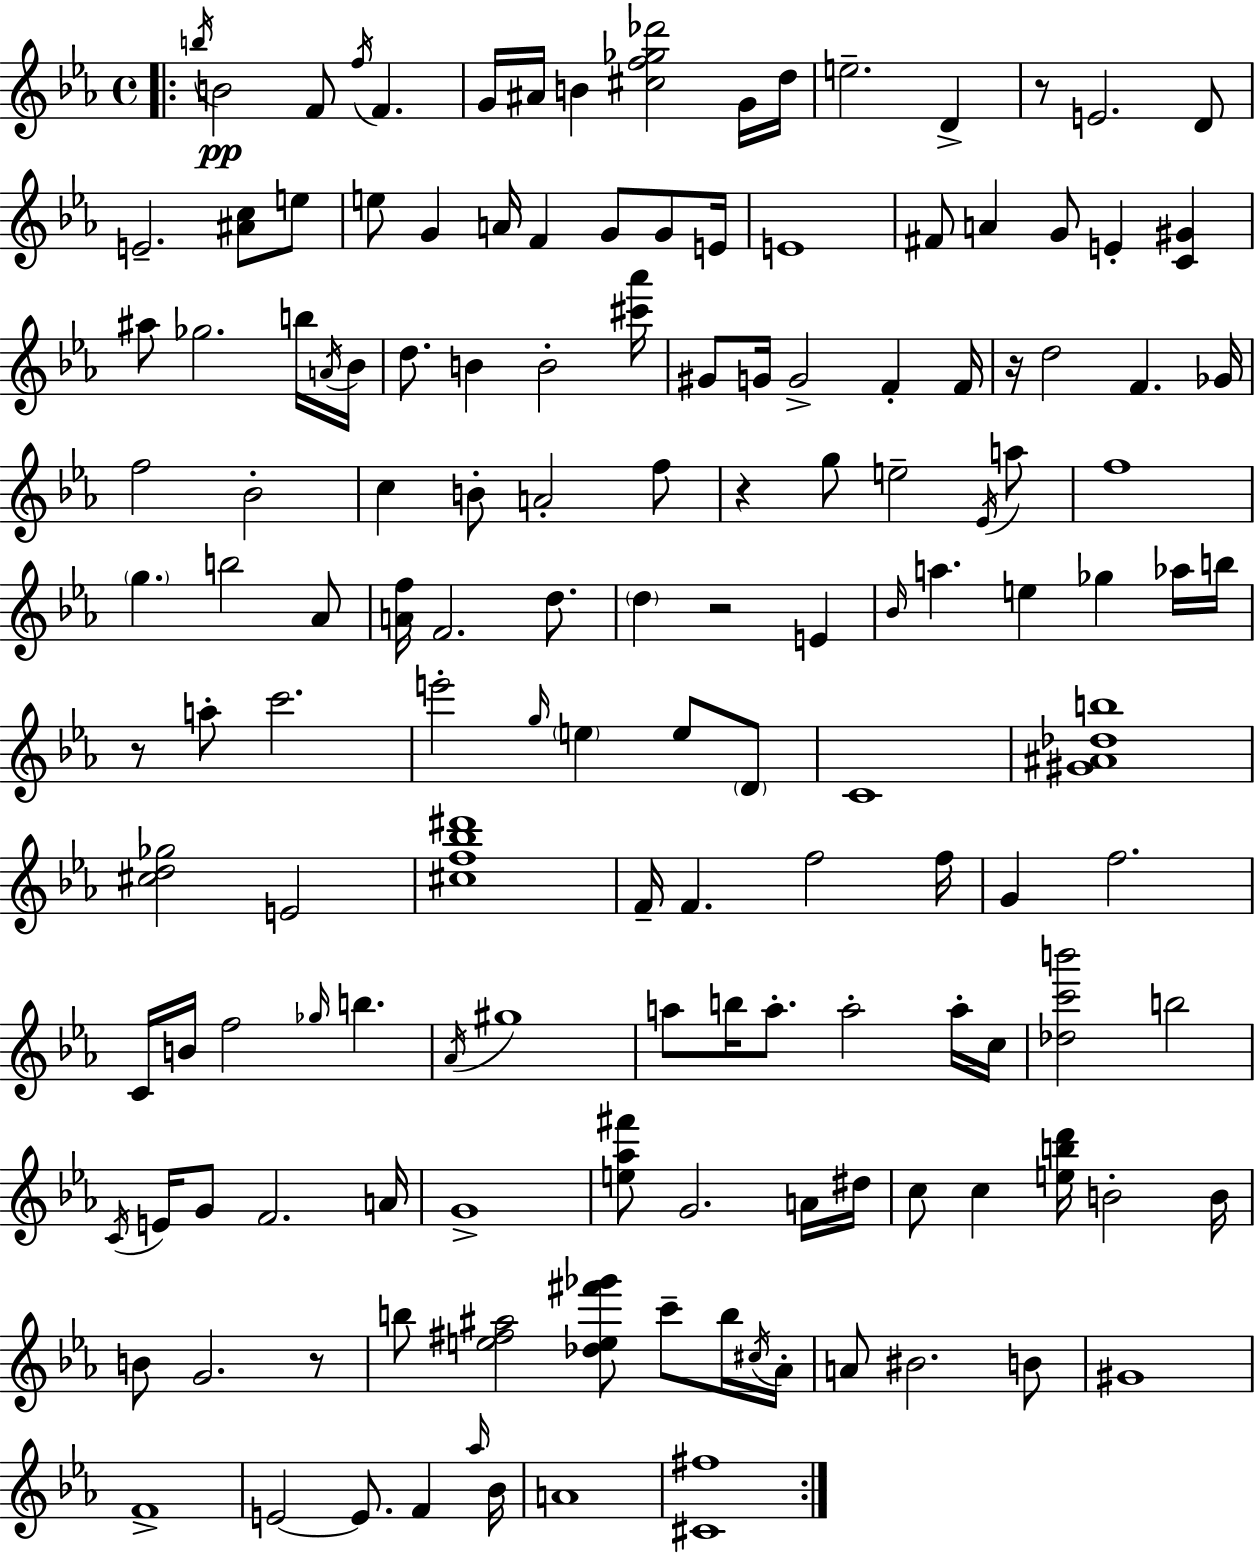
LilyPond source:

{
  \clef treble
  \time 4/4
  \defaultTimeSignature
  \key ees \major
  \repeat volta 2 { \bar ".|:" \acciaccatura { b''16 }\pp b'2 f'8 \acciaccatura { f''16 } f'4. | g'16 ais'16 b'4 <cis'' f'' ges'' des'''>2 g'16 d''16 | e''2.-- d'4-> | r8 e'2. d'8 | \break e'2.-- <ais' c''>8 e''8 | e''8 g'4 a'16 f'4 g'8 g'8 e'16 | e'1 | fis'8 a'4 g'8 e'4-. <c' gis'>4 | \break ais''8 ges''2. b''16 \acciaccatura { a'16 } bes'16 | d''8. b'4 b'2-. <cis''' aes'''>16 | gis'8 g'16 g'2-> f'4-. f'16 | r16 d''2 f'4. ges'16 | \break f''2 bes'2-. | c''4 b'8-. a'2-. f''8 | r4 g''8 e''2-- \acciaccatura { ees'16 } a''8 | f''1 | \break \parenthesize g''4. b''2 aes'8 | <a' f''>16 f'2. d''8. | \parenthesize d''4 r2 e'4 | \grace { bes'16 } a''4. e''4 ges''4 aes''16 b''16 | \break r8 a''8-. c'''2. | e'''2-. \grace { g''16 } \parenthesize e''4 e''8 \parenthesize d'8 | c'1 | <gis' ais' des'' b''>1 | \break <cis'' d'' ges''>2 e'2 | <cis'' f'' bes'' dis'''>1 | f'16-- f'4. f''2 f''16 | g'4 f''2. | \break c'16 b'16 f''2 \grace { ges''16 } b''4. | \acciaccatura { aes'16 } gis''1 | a''8 b''16 a''8.-. a''2-. a''16-. c''16 | <des'' c''' b'''>2 b''2 | \break \acciaccatura { c'16 } e'16 g'8 f'2. a'16 | g'1-> | <e'' aes'' fis'''>8 g'2. a'16 dis''16 | c''8 c''4 <e'' b'' d'''>16 b'2-. b'16 | \break b'8 g'2. r8 | b''8 <e'' fis'' ais''>2 <des'' e'' fis''' ges'''>8 c'''8-- b''16 \acciaccatura { cis''16 } aes'16-. | a'8 bis'2. b'8 | gis'1 | \break f'1-> | e'2~ e'8. f'4 \grace { aes''16 } bes'16 | a'1 | <cis' fis''>1 | \break }
}